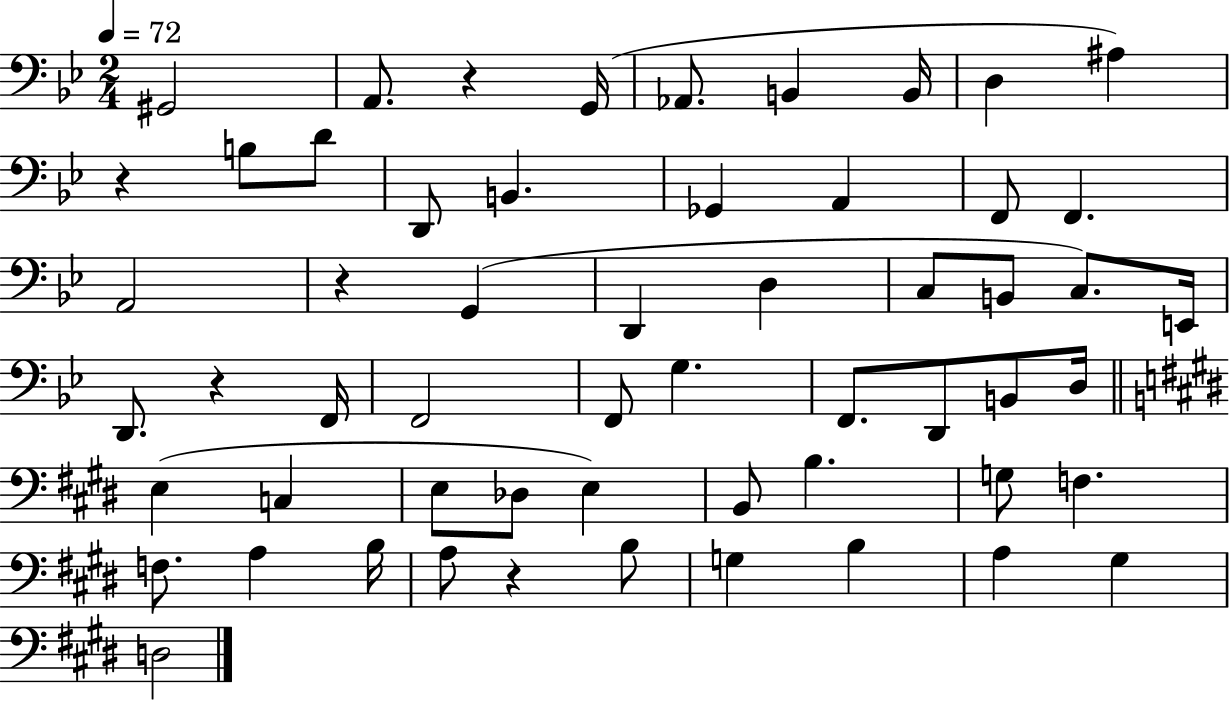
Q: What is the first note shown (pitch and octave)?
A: G#2